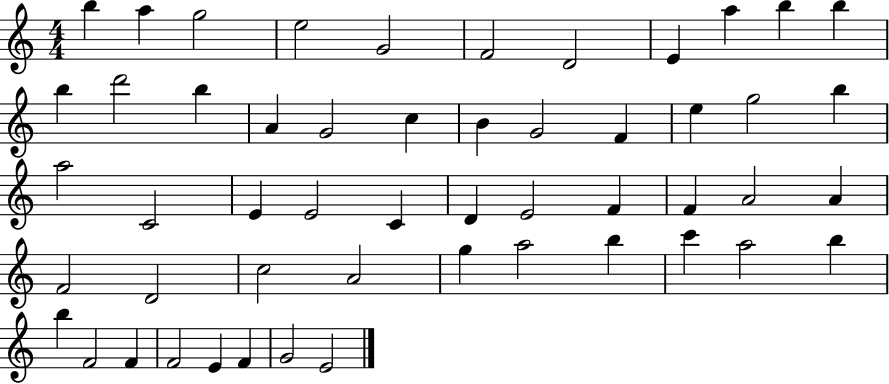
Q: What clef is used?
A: treble